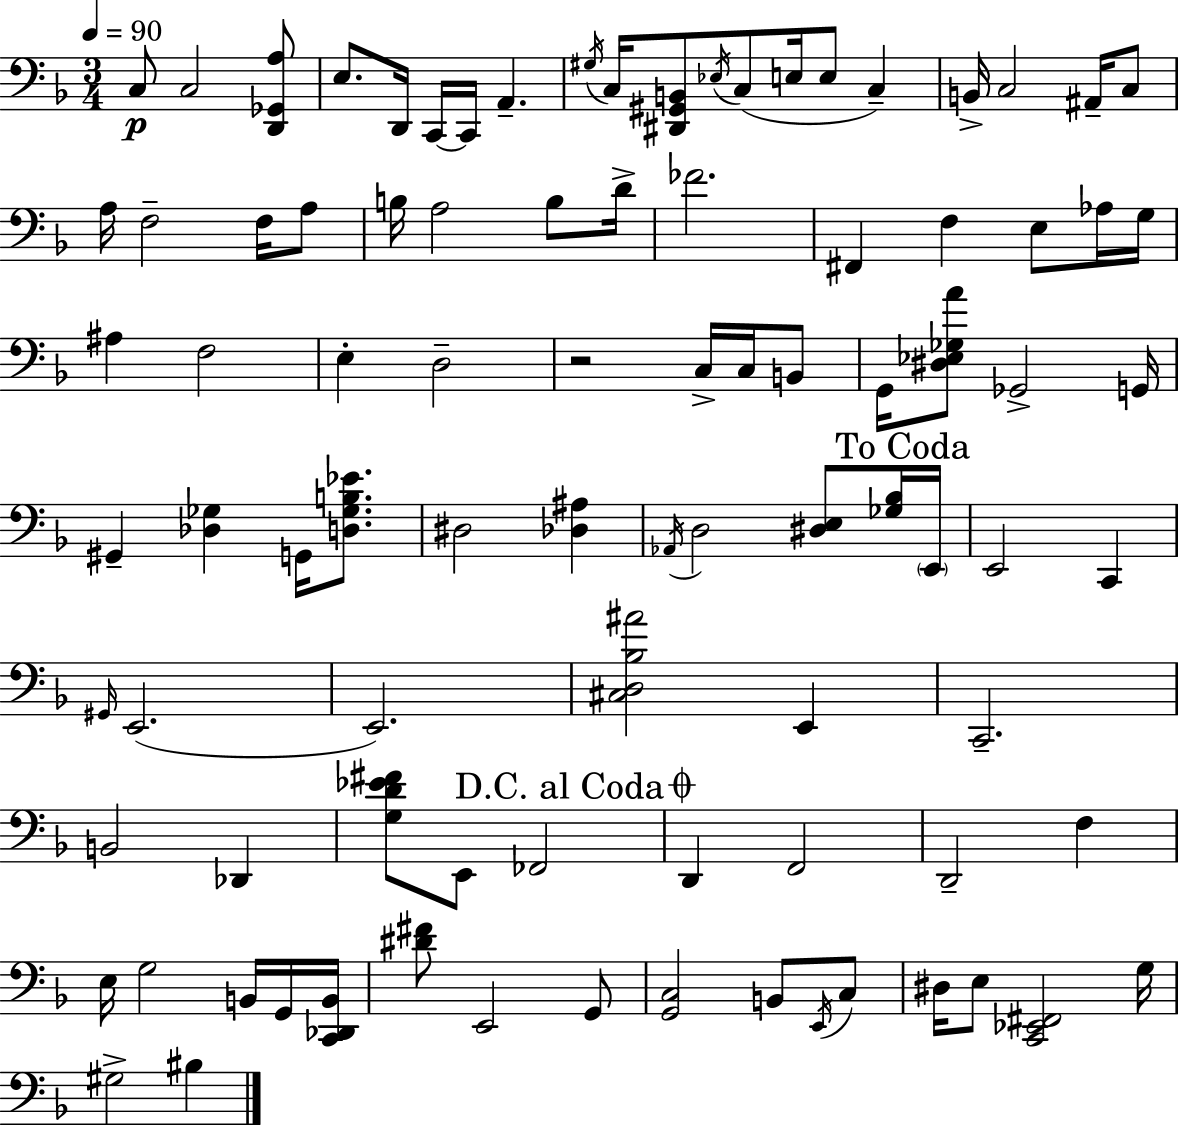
C3/e C3/h [D2,Gb2,A3]/e E3/e. D2/s C2/s C2/s A2/q. {G#3/s} C3/s [D#2,G#2,B2]/e {Eb3/s} C3/e E3/s E3/e C3/q B2/s C3/h A#2/s C3/e A3/s F3/h F3/s A3/e B3/s A3/h B3/e D4/s Fb4/h. F#2/q F3/q E3/e Ab3/s G3/s A#3/q F3/h E3/q D3/h R/h C3/s C3/s B2/e G2/s [D#3,Eb3,Gb3,A4]/e Gb2/h G2/s G#2/q [Db3,Gb3]/q G2/s [D3,Gb3,B3,Eb4]/e. D#3/h [Db3,A#3]/q {Ab2/s} D3/h [D#3,E3]/e [Gb3,Bb3]/s E2/s E2/h C2/q {G#2/s} E2/h. E2/h. [C#3,D3,Bb3,A#4]/h E2/q C2/h. B2/h Db2/q [G3,D4,Eb4,F#4]/e E2/e Fb2/h D2/q F2/h D2/h F3/q E3/s G3/h B2/s G2/s [C2,Db2,B2]/s [D#4,F#4]/e E2/h G2/e [G2,C3]/h B2/e {E2/s} C3/e D#3/s E3/e [C2,Eb2,F#2]/h G3/s G#3/h B#3/q